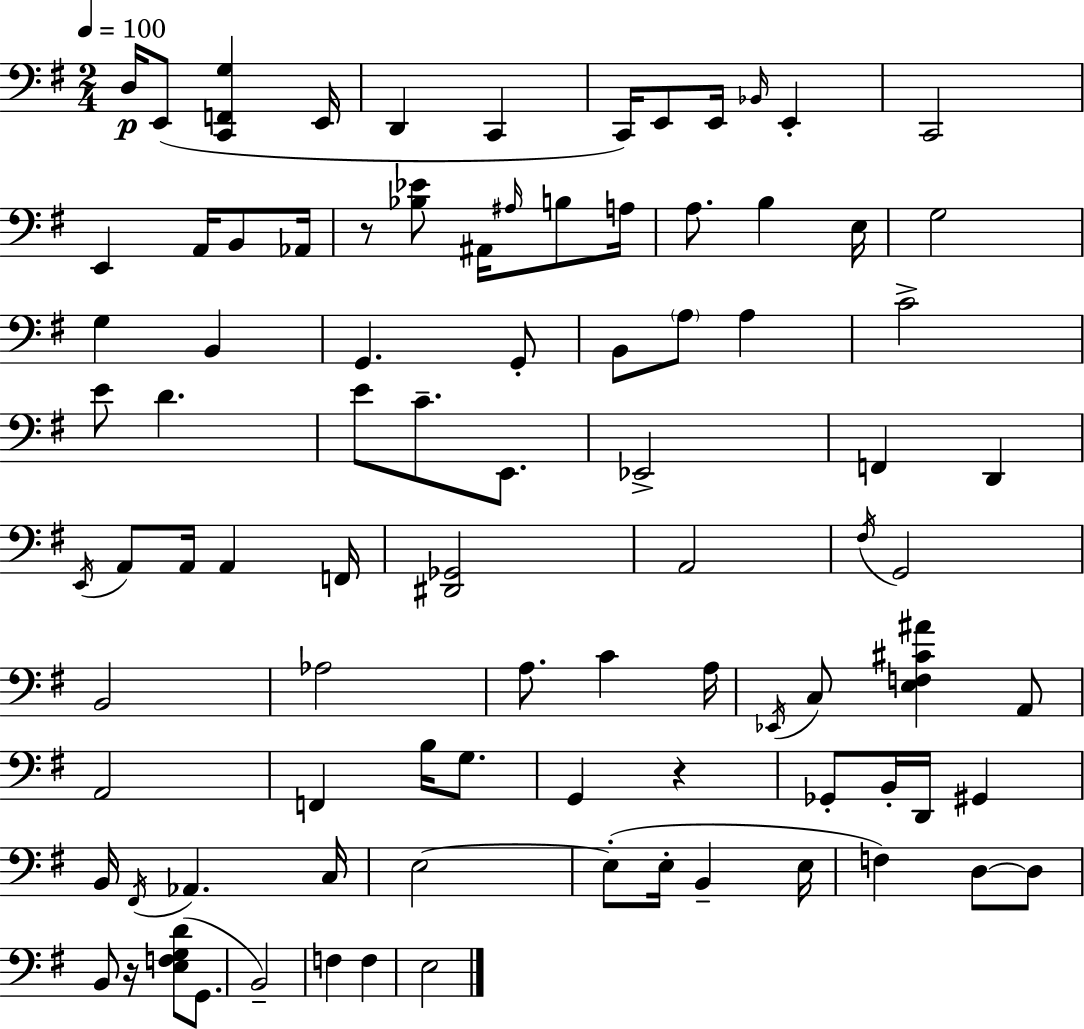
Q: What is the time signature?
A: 2/4